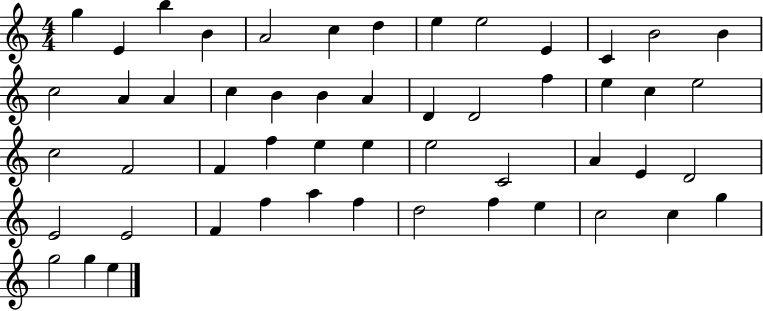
G5/q E4/q B5/q B4/q A4/h C5/q D5/q E5/q E5/h E4/q C4/q B4/h B4/q C5/h A4/q A4/q C5/q B4/q B4/q A4/q D4/q D4/h F5/q E5/q C5/q E5/h C5/h F4/h F4/q F5/q E5/q E5/q E5/h C4/h A4/q E4/q D4/h E4/h E4/h F4/q F5/q A5/q F5/q D5/h F5/q E5/q C5/h C5/q G5/q G5/h G5/q E5/q